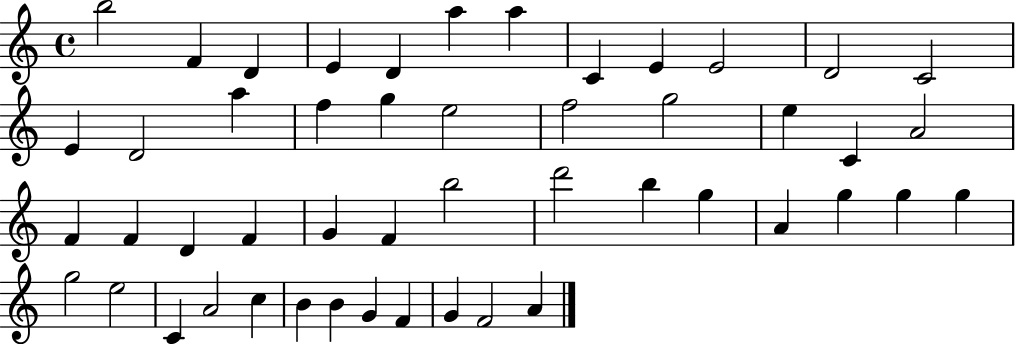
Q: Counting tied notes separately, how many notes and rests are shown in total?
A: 49